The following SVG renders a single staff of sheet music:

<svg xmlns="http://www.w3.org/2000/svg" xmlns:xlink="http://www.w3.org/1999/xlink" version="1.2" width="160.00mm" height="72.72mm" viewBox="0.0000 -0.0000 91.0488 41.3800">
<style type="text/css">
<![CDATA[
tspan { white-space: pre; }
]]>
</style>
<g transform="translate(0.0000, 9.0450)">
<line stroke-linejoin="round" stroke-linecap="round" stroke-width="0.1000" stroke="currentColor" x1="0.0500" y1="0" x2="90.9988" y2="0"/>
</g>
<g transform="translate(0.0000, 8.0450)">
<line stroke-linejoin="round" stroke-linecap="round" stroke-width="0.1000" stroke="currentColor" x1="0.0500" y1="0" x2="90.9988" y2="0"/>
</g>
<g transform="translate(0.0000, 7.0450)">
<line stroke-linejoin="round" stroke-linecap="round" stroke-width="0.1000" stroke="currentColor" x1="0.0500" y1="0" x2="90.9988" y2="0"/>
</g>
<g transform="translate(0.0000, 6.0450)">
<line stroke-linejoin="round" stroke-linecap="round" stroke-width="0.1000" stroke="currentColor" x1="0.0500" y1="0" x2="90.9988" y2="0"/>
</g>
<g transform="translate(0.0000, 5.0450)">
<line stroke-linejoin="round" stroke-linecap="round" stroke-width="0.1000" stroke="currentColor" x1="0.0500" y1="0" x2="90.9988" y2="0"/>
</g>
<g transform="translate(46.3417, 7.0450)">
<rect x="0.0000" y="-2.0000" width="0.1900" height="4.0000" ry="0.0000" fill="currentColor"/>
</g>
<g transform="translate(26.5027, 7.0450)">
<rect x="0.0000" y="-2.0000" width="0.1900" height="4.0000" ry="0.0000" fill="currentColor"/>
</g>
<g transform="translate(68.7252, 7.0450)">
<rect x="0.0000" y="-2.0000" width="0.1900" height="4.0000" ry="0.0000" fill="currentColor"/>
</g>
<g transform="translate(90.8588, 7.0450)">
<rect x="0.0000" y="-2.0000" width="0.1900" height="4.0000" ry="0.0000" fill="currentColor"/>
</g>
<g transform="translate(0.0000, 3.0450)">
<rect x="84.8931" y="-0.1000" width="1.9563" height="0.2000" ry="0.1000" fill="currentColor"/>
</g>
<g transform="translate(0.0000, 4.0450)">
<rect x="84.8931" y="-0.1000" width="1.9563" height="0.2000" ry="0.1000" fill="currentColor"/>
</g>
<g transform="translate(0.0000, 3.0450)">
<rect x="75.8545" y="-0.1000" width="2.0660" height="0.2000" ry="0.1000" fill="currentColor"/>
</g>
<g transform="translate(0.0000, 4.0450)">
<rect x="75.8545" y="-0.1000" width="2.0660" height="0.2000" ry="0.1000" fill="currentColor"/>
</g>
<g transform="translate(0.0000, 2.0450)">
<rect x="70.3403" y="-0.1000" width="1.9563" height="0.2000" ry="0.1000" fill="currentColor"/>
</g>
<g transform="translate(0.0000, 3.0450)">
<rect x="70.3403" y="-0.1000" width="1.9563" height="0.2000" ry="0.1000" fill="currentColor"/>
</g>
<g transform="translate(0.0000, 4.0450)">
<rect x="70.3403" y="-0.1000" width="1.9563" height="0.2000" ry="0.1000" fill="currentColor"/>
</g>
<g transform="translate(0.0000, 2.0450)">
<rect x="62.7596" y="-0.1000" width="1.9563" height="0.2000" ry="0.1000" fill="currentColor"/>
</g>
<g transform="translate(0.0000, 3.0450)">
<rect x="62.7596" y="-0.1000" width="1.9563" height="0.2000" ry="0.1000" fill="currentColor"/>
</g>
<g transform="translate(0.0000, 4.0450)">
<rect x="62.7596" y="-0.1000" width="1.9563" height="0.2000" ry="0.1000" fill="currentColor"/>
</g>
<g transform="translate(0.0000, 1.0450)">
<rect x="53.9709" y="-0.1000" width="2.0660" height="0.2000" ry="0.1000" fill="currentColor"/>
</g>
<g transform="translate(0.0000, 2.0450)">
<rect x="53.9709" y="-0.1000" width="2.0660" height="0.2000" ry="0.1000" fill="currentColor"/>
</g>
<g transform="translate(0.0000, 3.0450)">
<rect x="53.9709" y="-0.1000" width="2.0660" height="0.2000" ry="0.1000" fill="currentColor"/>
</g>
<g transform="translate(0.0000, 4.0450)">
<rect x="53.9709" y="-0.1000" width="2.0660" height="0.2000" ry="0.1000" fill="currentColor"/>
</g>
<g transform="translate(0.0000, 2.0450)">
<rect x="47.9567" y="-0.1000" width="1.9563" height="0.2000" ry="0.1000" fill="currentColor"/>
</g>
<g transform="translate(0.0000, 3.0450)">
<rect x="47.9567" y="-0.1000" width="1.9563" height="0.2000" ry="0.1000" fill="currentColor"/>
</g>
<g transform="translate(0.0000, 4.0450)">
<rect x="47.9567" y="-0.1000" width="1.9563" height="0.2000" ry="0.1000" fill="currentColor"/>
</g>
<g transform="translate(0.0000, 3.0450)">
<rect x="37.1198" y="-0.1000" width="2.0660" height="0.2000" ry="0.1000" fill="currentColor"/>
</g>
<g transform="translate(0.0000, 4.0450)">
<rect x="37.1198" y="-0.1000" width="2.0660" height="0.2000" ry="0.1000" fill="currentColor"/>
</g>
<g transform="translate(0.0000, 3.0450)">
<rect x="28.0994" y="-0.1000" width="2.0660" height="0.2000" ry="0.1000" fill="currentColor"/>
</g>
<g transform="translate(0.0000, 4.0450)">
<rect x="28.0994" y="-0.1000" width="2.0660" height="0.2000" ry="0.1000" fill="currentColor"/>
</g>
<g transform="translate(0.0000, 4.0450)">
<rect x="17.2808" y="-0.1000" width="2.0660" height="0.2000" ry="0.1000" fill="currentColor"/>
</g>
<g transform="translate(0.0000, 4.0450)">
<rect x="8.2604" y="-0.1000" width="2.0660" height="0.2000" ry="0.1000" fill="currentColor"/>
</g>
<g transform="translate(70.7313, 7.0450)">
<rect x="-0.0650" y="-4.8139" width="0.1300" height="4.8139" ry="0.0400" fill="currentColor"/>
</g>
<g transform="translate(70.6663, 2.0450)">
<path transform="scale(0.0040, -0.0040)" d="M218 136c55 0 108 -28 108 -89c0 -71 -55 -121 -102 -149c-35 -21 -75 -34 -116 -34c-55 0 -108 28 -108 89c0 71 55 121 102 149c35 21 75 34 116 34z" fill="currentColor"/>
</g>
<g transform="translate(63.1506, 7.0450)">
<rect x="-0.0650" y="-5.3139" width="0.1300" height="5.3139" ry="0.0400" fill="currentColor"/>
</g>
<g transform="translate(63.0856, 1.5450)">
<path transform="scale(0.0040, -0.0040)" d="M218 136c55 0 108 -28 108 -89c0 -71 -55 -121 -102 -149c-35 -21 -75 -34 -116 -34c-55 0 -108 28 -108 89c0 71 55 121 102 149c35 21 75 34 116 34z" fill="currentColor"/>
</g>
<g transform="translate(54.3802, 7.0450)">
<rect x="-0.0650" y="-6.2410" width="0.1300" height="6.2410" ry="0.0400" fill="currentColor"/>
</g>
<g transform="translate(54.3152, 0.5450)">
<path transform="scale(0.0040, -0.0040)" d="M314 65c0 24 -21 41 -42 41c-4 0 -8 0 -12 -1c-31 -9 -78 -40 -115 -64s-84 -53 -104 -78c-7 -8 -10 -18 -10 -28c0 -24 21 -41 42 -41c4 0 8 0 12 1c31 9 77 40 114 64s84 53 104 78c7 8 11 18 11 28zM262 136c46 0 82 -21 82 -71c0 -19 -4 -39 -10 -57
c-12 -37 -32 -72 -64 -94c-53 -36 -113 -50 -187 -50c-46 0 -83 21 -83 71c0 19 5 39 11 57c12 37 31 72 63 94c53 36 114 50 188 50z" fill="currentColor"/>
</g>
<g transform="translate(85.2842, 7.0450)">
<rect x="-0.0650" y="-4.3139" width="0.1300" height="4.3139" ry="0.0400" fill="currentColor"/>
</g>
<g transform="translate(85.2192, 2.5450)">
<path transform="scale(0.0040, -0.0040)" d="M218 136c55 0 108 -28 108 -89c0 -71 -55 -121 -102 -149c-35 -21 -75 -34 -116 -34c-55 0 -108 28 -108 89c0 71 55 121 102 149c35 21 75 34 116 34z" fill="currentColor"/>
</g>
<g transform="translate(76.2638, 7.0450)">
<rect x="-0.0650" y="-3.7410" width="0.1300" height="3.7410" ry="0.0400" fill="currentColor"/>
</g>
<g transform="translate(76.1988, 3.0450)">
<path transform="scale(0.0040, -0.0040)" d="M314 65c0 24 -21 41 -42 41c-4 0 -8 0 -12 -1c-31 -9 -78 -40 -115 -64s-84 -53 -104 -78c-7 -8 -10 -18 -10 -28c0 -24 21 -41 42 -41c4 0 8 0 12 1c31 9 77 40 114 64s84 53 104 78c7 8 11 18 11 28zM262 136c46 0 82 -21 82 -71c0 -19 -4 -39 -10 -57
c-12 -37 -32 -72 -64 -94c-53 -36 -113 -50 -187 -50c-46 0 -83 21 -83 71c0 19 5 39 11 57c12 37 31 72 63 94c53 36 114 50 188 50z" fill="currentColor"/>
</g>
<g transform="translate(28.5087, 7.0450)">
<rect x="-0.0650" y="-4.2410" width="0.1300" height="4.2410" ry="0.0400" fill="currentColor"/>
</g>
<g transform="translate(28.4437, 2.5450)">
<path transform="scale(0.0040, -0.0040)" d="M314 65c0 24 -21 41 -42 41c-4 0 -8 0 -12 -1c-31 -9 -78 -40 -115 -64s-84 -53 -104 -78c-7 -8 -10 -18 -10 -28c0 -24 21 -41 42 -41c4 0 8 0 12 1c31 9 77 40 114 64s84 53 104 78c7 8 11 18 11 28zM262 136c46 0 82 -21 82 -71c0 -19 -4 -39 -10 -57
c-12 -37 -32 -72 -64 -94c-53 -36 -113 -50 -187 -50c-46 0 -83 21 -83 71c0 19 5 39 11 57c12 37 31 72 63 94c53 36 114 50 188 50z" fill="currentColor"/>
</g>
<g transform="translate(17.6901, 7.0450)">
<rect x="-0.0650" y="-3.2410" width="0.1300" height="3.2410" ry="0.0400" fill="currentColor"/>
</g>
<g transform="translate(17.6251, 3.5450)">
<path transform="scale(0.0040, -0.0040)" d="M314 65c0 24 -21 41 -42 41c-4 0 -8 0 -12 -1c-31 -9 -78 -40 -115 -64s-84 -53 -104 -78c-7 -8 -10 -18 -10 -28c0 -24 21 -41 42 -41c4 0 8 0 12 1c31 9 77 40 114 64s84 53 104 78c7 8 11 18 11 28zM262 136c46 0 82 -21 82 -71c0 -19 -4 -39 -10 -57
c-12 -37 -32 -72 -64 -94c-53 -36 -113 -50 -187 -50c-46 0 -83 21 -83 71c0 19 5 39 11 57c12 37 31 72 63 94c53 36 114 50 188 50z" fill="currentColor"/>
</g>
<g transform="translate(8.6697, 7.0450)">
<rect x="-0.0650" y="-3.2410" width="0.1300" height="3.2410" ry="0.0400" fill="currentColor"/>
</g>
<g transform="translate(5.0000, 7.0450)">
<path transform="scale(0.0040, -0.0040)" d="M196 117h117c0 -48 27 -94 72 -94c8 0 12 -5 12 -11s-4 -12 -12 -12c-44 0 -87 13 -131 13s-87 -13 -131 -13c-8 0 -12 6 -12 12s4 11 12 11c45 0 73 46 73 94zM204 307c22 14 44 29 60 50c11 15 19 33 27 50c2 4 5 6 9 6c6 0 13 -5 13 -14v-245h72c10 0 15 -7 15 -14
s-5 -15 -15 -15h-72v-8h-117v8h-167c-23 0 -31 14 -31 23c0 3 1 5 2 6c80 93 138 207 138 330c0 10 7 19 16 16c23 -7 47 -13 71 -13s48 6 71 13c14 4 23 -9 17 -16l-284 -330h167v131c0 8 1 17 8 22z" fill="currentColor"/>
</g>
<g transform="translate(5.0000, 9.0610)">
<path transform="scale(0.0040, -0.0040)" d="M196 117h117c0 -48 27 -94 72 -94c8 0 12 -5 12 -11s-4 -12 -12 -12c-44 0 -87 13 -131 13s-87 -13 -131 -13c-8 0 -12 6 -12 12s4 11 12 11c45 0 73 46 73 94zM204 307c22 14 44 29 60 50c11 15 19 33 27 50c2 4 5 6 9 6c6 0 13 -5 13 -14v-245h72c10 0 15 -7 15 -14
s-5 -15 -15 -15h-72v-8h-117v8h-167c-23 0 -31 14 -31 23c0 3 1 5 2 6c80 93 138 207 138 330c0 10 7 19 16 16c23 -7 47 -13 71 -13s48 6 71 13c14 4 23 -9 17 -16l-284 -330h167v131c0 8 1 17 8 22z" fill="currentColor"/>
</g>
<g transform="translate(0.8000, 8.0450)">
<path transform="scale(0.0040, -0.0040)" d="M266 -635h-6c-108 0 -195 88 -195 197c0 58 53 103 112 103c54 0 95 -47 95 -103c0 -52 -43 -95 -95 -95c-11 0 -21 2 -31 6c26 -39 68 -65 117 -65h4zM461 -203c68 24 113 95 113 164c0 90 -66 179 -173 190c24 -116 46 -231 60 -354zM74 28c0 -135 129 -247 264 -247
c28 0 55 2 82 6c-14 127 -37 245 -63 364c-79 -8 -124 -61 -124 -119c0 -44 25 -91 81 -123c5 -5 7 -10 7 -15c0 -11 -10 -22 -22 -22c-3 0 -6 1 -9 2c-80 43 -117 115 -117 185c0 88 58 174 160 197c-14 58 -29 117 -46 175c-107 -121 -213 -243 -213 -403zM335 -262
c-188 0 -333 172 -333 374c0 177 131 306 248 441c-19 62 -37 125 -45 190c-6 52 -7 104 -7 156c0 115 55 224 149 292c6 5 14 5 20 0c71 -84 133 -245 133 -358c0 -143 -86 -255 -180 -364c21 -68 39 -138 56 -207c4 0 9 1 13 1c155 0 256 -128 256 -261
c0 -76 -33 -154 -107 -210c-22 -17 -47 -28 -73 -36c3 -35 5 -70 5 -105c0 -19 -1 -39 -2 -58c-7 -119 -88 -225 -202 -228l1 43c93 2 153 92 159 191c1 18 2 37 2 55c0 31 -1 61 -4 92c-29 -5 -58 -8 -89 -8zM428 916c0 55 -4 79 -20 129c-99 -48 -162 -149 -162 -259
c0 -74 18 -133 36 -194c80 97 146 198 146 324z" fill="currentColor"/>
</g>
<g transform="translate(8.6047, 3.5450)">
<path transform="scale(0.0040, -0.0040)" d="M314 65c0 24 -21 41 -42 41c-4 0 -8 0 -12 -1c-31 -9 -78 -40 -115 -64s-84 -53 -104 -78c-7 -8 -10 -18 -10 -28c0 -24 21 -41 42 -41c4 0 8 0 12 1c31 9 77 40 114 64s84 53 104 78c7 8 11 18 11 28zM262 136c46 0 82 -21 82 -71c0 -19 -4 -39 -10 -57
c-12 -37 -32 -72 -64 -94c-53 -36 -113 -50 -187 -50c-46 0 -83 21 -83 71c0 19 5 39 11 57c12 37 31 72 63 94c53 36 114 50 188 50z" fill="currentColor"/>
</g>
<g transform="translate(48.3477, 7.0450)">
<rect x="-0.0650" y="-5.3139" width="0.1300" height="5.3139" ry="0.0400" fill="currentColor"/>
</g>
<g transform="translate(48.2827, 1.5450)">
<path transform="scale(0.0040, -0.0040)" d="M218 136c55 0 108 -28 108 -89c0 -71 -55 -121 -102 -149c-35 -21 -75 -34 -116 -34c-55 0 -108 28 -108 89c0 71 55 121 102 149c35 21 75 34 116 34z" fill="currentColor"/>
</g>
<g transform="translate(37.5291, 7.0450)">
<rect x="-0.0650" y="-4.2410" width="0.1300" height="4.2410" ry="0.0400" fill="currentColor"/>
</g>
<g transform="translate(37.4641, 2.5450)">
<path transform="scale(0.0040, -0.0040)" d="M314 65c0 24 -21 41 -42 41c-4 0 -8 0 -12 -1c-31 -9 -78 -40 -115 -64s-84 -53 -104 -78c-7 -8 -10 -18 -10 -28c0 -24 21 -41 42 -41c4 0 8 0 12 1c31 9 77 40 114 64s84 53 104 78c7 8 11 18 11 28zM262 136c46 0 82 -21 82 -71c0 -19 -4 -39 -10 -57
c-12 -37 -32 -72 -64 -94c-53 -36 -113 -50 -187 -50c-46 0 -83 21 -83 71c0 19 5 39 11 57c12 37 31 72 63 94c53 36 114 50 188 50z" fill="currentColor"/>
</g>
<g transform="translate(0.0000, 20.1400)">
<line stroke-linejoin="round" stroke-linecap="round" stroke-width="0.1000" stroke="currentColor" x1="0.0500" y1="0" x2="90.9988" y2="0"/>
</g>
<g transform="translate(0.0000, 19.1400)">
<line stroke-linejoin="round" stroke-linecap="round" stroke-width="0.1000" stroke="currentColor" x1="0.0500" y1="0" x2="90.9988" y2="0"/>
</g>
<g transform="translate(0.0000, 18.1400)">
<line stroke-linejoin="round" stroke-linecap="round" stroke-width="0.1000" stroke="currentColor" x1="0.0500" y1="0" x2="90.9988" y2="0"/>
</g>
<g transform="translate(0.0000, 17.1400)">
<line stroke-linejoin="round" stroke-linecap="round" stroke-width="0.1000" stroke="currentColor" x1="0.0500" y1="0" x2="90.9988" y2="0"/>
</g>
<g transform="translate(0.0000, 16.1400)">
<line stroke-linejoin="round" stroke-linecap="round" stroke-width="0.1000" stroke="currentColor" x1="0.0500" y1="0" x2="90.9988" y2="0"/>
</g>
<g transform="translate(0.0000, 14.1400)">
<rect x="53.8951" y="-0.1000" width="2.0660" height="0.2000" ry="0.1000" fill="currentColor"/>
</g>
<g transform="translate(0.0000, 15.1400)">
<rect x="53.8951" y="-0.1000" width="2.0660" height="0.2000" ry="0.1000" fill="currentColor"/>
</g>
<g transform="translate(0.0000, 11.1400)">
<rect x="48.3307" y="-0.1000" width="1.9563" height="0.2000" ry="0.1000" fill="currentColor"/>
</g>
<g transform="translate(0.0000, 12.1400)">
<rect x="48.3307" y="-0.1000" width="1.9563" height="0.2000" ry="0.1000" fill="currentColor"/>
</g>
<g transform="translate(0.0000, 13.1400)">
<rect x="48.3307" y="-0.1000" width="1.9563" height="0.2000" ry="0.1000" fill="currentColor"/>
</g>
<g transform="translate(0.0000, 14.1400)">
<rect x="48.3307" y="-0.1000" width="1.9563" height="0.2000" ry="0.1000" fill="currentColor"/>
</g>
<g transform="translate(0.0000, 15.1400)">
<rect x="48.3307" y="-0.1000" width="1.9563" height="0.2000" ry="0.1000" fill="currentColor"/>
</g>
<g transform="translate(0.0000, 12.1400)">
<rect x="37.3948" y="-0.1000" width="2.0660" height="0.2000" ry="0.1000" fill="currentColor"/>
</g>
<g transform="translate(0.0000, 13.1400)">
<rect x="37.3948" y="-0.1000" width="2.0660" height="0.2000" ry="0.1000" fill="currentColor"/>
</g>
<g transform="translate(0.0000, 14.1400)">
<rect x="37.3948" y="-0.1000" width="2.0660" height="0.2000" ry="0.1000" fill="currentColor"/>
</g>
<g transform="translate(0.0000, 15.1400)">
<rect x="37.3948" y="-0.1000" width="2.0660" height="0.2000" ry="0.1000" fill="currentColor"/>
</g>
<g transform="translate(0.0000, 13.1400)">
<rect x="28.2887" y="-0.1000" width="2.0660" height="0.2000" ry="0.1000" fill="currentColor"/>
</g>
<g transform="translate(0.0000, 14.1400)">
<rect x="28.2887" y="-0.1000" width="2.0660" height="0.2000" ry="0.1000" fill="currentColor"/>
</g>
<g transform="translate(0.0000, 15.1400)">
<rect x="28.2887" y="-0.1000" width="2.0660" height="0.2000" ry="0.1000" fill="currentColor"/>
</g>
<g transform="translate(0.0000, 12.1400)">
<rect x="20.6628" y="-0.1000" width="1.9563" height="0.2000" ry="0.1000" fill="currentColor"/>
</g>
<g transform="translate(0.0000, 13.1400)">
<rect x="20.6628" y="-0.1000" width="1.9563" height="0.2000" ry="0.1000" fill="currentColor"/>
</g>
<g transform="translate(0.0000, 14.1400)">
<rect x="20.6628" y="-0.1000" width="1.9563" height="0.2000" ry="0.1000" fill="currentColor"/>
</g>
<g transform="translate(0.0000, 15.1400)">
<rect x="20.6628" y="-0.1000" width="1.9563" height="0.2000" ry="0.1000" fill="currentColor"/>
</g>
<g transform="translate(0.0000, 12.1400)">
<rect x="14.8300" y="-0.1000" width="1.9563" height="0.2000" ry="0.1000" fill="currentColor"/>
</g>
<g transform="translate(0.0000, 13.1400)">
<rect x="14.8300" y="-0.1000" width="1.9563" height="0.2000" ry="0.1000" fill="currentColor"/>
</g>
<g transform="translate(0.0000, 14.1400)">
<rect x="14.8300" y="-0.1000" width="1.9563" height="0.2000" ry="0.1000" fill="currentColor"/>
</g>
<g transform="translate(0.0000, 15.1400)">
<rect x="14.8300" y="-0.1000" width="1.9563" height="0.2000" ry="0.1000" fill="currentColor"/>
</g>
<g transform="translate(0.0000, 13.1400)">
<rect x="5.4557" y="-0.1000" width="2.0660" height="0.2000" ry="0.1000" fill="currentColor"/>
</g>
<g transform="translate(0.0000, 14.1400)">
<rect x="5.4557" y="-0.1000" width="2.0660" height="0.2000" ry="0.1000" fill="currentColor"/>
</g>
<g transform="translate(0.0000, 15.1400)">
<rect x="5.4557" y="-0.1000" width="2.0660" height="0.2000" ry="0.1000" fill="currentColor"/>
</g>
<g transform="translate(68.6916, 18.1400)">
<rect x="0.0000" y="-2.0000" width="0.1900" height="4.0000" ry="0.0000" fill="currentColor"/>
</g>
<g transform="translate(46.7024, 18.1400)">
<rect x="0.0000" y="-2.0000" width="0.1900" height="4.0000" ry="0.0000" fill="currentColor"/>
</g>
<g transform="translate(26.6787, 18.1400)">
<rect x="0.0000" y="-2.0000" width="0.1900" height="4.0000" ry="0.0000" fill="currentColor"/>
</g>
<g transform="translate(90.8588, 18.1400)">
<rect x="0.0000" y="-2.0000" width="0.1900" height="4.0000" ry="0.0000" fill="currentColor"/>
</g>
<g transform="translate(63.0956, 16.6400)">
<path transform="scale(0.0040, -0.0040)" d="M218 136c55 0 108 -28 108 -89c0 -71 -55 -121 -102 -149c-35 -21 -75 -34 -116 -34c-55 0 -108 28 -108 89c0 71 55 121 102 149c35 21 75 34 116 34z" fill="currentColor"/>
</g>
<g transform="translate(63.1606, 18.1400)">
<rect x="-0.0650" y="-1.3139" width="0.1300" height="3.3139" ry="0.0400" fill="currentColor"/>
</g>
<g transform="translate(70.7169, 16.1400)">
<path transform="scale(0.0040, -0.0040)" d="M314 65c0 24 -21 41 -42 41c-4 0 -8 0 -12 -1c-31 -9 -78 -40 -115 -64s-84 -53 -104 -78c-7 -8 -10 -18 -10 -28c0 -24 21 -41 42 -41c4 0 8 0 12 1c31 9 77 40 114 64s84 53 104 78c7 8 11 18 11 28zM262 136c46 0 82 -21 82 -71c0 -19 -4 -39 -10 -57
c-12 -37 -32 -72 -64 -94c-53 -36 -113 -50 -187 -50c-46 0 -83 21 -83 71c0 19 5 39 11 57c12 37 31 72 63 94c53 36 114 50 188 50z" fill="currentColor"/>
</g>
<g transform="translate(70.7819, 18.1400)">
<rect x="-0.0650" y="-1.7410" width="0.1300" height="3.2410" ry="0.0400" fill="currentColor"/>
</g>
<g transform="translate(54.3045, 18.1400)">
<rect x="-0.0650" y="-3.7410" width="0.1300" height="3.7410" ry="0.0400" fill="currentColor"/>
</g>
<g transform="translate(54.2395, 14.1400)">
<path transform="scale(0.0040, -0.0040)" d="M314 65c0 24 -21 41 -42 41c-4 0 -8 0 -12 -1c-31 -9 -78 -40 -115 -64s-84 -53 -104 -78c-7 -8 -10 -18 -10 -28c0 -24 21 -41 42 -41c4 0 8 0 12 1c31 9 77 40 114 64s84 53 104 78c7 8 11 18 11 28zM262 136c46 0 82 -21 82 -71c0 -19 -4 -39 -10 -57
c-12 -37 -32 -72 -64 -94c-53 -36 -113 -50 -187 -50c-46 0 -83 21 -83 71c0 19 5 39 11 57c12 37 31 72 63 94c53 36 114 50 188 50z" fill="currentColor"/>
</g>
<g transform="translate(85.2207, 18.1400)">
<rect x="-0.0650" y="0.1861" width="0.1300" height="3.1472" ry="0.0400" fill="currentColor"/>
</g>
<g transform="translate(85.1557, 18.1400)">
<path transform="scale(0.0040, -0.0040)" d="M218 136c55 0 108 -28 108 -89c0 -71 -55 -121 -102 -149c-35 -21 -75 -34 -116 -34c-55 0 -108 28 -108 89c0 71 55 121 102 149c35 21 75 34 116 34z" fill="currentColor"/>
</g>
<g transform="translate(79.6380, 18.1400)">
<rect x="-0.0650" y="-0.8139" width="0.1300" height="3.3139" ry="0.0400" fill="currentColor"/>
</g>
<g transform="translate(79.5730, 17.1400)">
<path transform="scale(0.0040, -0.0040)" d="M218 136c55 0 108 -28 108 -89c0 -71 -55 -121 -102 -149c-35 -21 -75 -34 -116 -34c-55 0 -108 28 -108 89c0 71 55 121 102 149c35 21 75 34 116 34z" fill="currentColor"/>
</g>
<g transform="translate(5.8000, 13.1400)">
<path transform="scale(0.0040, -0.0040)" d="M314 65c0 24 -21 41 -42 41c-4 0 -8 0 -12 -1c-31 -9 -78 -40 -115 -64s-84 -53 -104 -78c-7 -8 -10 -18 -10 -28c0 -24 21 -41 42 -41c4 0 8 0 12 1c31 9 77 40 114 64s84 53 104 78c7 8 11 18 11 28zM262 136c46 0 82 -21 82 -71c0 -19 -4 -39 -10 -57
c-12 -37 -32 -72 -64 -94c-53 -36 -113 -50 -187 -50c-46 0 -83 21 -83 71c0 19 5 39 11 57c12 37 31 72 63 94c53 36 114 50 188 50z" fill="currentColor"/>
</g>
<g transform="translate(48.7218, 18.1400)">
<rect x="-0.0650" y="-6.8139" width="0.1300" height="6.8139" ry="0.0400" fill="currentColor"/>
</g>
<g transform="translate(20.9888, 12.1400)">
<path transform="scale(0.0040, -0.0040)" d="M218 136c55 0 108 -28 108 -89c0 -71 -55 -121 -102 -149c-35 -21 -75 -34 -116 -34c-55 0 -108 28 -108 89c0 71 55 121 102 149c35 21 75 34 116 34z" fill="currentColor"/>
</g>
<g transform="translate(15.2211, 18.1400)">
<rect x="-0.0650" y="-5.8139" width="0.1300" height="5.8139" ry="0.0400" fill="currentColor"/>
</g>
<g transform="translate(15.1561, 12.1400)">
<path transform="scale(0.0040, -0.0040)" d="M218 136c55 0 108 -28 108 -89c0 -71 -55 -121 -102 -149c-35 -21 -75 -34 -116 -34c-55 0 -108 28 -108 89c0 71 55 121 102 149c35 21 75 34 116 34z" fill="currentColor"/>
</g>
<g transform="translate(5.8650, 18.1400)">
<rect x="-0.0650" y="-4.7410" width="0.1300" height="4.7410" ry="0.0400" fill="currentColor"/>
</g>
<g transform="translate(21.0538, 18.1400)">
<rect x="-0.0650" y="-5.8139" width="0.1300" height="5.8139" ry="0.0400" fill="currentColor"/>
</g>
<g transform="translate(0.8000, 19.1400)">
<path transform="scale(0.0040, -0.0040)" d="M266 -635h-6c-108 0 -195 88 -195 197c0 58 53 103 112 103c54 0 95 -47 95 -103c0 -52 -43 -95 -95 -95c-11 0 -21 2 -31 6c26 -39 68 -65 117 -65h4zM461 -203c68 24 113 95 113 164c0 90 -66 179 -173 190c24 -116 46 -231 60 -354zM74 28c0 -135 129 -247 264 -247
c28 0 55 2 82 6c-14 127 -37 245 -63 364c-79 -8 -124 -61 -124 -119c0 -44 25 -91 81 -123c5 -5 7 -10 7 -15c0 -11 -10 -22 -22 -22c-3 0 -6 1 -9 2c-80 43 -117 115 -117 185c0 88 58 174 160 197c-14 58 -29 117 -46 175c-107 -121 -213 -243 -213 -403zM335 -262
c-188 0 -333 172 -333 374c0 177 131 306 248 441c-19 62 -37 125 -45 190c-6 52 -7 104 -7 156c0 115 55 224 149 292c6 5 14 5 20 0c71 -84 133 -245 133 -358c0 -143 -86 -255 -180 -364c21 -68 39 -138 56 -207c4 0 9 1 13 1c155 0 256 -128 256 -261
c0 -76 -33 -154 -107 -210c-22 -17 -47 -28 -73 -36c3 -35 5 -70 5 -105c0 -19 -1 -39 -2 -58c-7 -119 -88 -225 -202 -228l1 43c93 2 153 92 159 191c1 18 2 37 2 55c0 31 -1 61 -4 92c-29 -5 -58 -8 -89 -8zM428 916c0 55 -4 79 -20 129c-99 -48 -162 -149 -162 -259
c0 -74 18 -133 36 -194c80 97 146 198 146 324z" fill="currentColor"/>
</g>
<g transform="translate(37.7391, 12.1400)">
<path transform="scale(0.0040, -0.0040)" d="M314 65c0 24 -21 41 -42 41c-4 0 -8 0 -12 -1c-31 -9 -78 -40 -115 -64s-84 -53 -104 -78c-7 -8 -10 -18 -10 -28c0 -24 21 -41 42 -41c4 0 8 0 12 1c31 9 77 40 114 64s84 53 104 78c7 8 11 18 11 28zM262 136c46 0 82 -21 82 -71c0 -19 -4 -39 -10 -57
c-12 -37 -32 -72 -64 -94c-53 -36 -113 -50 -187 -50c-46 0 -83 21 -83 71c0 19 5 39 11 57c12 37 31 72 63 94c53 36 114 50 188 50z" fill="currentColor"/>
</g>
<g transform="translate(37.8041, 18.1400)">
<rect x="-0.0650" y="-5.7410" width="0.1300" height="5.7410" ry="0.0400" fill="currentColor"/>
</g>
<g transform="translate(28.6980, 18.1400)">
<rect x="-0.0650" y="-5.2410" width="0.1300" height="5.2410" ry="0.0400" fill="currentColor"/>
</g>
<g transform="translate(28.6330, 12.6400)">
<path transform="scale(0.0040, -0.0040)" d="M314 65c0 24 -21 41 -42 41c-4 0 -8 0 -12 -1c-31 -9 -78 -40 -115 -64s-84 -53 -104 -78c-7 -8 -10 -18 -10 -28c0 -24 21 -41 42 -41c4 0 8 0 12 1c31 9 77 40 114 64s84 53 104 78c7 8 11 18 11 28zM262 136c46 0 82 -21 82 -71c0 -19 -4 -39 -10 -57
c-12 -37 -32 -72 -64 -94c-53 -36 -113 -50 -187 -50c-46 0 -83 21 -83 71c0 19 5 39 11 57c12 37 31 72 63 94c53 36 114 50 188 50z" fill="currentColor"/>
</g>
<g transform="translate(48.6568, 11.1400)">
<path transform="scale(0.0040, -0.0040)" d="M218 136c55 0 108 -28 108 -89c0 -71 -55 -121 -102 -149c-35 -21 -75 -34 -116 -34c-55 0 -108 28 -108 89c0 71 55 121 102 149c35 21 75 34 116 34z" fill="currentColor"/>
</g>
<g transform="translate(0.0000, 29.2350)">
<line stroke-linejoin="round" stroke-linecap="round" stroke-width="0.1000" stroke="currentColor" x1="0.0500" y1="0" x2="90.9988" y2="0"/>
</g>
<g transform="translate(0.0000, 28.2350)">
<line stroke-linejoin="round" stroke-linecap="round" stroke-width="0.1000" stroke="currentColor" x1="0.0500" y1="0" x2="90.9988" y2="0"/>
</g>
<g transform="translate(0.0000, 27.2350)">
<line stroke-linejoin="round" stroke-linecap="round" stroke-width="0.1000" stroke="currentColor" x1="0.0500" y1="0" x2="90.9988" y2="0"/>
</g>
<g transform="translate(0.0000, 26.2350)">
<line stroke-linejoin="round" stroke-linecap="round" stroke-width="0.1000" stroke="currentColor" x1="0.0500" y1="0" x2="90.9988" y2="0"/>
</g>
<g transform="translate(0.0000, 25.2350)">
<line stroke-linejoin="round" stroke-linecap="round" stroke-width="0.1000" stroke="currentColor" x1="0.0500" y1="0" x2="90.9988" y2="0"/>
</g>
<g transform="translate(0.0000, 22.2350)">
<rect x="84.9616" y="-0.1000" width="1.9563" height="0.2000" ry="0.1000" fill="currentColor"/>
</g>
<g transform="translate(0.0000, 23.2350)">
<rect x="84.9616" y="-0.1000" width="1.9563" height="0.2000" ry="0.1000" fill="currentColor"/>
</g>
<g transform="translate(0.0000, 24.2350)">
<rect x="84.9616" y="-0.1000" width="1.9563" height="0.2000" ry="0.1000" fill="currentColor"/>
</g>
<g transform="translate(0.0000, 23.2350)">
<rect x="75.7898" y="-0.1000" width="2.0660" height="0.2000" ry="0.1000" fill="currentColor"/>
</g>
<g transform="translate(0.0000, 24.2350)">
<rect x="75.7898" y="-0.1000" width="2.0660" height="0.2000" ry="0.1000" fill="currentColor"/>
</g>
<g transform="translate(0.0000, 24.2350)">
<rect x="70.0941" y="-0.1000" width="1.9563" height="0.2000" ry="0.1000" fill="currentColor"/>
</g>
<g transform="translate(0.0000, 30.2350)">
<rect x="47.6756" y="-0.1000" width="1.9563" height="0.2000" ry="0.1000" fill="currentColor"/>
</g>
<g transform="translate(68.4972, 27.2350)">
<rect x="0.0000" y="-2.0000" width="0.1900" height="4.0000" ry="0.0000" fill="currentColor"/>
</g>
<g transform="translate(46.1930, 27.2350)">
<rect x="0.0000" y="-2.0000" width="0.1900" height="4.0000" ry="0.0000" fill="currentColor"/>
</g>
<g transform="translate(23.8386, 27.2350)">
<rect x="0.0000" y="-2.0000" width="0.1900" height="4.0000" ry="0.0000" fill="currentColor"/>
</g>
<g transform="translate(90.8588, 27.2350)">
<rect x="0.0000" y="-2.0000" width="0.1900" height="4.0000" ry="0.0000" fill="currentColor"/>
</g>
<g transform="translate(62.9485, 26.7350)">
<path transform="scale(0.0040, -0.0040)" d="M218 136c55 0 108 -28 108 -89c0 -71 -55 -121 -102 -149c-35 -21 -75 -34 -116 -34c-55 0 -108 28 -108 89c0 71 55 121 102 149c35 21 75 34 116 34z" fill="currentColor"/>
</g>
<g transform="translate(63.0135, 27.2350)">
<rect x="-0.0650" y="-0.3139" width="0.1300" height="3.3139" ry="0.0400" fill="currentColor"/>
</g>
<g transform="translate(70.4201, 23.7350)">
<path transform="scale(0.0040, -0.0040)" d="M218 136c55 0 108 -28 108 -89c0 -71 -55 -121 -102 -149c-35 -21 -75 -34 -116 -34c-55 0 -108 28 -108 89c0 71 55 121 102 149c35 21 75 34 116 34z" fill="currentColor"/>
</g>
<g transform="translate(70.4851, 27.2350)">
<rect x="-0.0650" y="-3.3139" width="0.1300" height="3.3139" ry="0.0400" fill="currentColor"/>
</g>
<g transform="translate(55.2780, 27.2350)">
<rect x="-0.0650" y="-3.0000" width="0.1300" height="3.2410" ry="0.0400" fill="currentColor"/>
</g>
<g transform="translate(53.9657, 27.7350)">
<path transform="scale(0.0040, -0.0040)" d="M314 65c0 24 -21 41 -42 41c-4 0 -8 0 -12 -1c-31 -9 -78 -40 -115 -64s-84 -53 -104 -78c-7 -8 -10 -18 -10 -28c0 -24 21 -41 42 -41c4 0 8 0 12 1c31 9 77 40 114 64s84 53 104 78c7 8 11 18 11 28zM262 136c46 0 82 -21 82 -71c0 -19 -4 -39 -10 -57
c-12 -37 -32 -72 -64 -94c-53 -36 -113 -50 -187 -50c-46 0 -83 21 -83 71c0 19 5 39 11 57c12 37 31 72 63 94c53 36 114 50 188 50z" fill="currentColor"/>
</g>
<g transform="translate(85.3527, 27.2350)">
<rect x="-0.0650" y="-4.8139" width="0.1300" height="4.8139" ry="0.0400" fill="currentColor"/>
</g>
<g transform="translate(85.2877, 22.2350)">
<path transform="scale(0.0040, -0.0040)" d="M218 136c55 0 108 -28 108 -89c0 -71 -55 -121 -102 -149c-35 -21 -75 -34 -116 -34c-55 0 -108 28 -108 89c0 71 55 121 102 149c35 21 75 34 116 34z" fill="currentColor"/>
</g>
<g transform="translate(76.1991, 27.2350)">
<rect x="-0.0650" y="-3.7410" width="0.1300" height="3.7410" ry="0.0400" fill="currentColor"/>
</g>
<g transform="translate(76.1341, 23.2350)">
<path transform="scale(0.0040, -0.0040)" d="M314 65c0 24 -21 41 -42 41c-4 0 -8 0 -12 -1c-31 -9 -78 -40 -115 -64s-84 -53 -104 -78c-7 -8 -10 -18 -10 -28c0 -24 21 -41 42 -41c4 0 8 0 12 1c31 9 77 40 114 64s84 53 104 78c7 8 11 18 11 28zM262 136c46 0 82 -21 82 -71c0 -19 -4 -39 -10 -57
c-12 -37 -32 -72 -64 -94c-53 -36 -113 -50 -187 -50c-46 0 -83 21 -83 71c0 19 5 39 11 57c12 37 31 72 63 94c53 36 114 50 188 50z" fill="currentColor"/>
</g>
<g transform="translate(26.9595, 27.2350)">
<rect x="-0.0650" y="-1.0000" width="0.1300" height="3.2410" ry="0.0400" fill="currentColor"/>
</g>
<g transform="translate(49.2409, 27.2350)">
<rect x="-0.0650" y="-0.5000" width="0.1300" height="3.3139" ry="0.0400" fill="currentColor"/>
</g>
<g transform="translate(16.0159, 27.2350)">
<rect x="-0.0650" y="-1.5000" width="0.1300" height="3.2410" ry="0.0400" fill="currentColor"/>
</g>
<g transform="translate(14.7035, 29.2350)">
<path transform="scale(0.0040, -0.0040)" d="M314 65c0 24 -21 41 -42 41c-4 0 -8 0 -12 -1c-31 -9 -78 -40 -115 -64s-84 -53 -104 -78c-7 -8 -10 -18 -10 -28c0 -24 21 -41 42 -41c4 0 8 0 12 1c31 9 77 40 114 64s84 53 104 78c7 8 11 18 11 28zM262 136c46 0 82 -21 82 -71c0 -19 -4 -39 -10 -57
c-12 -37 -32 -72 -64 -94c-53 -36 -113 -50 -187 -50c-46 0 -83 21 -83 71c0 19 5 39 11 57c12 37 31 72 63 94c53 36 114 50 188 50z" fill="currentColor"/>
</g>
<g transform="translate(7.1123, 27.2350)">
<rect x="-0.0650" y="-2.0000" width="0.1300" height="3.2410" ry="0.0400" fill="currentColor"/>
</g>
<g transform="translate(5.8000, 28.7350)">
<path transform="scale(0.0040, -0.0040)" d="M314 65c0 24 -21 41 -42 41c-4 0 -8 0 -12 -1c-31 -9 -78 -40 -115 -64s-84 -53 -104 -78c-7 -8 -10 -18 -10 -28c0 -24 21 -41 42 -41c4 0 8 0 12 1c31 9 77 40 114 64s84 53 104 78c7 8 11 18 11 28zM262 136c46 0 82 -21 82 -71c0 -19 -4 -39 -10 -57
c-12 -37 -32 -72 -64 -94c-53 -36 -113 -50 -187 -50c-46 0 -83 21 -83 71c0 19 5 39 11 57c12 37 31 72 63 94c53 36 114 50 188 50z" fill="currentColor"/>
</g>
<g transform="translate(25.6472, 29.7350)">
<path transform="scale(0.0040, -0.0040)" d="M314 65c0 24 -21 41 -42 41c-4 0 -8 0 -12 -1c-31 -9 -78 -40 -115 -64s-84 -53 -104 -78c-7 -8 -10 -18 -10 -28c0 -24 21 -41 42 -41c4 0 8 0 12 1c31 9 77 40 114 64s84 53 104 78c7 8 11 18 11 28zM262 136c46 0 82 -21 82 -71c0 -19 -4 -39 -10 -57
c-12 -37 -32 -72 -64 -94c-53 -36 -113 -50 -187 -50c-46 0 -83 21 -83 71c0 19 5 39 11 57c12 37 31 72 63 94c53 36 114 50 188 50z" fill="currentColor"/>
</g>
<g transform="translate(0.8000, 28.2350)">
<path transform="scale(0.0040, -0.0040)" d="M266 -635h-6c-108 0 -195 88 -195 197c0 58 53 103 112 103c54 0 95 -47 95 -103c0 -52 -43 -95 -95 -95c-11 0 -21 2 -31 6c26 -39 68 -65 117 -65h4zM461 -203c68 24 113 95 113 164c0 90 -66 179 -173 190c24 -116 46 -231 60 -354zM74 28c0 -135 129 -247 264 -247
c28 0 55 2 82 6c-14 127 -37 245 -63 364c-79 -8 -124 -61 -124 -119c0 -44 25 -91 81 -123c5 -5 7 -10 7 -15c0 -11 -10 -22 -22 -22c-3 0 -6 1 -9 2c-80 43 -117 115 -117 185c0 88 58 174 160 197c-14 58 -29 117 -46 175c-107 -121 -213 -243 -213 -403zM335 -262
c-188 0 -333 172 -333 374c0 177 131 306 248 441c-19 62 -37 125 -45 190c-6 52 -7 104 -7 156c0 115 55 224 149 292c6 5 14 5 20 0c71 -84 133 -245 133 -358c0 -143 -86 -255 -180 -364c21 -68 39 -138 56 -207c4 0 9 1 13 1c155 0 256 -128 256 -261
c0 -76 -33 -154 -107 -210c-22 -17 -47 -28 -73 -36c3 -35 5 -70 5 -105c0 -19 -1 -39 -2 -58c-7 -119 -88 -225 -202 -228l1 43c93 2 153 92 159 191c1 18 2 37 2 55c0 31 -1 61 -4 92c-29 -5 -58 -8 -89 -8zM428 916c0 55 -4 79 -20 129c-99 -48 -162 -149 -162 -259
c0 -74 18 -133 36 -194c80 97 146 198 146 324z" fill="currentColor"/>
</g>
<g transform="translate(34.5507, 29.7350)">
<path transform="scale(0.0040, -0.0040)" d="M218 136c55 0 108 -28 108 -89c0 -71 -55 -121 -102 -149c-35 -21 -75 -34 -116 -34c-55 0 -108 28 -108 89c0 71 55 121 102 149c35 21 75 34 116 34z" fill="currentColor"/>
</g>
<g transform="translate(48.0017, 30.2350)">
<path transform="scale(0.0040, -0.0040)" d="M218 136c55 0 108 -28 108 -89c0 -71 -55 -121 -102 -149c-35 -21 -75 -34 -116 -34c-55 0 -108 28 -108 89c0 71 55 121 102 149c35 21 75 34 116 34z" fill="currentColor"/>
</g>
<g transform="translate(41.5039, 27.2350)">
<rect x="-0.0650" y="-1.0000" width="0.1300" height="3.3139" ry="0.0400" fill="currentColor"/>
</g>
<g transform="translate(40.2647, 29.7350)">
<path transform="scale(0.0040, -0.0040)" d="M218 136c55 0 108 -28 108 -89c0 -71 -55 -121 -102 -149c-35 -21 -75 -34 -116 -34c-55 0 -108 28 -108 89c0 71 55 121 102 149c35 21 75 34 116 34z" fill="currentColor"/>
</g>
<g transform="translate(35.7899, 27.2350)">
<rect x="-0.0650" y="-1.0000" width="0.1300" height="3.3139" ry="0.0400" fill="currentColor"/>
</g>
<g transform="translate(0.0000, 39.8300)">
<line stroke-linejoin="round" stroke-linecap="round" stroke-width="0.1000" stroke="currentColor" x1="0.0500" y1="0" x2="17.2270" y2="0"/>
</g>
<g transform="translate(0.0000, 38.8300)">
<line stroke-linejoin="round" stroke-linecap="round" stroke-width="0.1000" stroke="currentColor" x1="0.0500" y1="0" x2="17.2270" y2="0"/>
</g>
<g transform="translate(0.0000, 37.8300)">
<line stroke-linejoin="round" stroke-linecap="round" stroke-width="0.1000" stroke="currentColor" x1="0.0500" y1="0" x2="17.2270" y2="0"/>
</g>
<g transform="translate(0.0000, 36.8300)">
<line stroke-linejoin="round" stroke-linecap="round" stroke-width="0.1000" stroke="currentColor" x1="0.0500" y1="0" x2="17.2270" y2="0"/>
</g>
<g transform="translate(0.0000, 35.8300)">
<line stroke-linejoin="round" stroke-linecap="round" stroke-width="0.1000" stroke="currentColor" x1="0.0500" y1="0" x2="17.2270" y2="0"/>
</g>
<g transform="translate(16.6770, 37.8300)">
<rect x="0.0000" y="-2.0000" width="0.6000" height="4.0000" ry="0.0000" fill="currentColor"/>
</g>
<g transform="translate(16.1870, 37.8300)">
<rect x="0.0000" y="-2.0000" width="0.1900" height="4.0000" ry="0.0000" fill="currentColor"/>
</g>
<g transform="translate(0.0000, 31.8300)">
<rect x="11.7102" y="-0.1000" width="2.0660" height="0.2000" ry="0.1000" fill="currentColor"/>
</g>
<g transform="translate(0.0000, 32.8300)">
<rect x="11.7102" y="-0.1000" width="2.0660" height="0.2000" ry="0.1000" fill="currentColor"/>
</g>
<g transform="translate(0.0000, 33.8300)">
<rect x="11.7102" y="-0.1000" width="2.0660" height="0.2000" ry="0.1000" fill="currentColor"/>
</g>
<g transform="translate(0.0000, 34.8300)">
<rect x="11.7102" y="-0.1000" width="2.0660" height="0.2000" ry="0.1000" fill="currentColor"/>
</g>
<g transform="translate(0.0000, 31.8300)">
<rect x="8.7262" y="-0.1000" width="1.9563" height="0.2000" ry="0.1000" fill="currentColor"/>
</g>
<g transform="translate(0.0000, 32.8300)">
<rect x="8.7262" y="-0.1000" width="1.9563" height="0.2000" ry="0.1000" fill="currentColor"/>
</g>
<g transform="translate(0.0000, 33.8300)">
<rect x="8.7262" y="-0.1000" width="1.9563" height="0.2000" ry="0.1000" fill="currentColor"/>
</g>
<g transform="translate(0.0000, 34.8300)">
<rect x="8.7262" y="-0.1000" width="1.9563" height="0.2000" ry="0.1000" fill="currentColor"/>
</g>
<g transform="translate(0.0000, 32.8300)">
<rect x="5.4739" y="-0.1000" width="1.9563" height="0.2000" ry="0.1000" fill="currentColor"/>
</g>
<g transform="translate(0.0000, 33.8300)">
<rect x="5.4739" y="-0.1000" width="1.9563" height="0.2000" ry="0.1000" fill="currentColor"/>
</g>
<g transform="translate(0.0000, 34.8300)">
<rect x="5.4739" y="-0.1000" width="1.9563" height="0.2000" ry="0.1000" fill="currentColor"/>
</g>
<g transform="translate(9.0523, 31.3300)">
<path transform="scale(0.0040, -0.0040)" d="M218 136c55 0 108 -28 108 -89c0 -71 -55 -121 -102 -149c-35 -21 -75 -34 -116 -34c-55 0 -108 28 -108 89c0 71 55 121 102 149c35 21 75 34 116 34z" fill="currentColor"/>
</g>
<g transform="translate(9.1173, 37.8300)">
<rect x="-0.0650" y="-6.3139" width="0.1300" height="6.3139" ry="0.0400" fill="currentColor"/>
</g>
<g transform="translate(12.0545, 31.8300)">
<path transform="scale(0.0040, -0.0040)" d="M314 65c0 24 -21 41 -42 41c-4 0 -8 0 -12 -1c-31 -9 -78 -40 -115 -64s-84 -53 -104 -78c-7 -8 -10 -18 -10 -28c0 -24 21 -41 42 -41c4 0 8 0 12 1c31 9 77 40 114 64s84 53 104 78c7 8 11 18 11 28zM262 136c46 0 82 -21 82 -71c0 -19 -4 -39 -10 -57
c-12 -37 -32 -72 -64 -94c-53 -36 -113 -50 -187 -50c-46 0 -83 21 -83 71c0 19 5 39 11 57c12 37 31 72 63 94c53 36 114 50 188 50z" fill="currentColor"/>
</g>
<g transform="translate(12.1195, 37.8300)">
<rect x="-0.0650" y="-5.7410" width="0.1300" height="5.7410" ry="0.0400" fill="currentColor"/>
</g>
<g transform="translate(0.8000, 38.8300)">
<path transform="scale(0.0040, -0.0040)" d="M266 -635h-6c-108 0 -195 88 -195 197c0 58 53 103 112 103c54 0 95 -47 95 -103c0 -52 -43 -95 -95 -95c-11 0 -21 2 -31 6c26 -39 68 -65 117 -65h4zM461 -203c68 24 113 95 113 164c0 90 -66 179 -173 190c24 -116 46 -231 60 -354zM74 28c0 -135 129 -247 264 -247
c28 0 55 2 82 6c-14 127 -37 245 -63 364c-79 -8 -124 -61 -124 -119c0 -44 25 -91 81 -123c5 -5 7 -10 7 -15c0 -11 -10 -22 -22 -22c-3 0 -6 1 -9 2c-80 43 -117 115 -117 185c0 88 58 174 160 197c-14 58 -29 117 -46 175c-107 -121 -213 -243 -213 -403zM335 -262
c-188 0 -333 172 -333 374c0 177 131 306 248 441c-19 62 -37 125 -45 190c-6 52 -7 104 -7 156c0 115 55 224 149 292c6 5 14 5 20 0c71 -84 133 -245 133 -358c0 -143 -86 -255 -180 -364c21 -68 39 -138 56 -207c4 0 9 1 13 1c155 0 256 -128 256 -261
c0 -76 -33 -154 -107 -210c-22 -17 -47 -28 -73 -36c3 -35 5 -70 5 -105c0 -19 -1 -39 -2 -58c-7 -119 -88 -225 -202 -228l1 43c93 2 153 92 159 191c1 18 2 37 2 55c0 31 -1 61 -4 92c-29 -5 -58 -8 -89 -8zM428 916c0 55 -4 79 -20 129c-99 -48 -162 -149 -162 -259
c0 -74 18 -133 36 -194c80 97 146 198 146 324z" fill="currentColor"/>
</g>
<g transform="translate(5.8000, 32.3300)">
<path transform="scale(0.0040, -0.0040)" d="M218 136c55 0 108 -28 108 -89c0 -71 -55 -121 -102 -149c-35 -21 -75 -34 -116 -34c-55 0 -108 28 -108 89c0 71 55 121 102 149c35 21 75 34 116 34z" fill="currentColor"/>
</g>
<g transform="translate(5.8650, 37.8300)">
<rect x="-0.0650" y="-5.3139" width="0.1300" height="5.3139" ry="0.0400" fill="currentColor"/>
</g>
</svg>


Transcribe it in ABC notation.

X:1
T:
M:4/4
L:1/8
K:C
b4 b4 | d'4 d'4 | f'2 a'4 f'2 | e'2 c'4 d'2 |
e'4 g'2 g'2 | f'4 g'4 | b'2 c'4 e2 | f4 d2 B2 |
F4 E4 | D4 D2 D2 | C2 A4 c2 | b2 c'4 e'2 |
f'2 a'2 g'4 |]